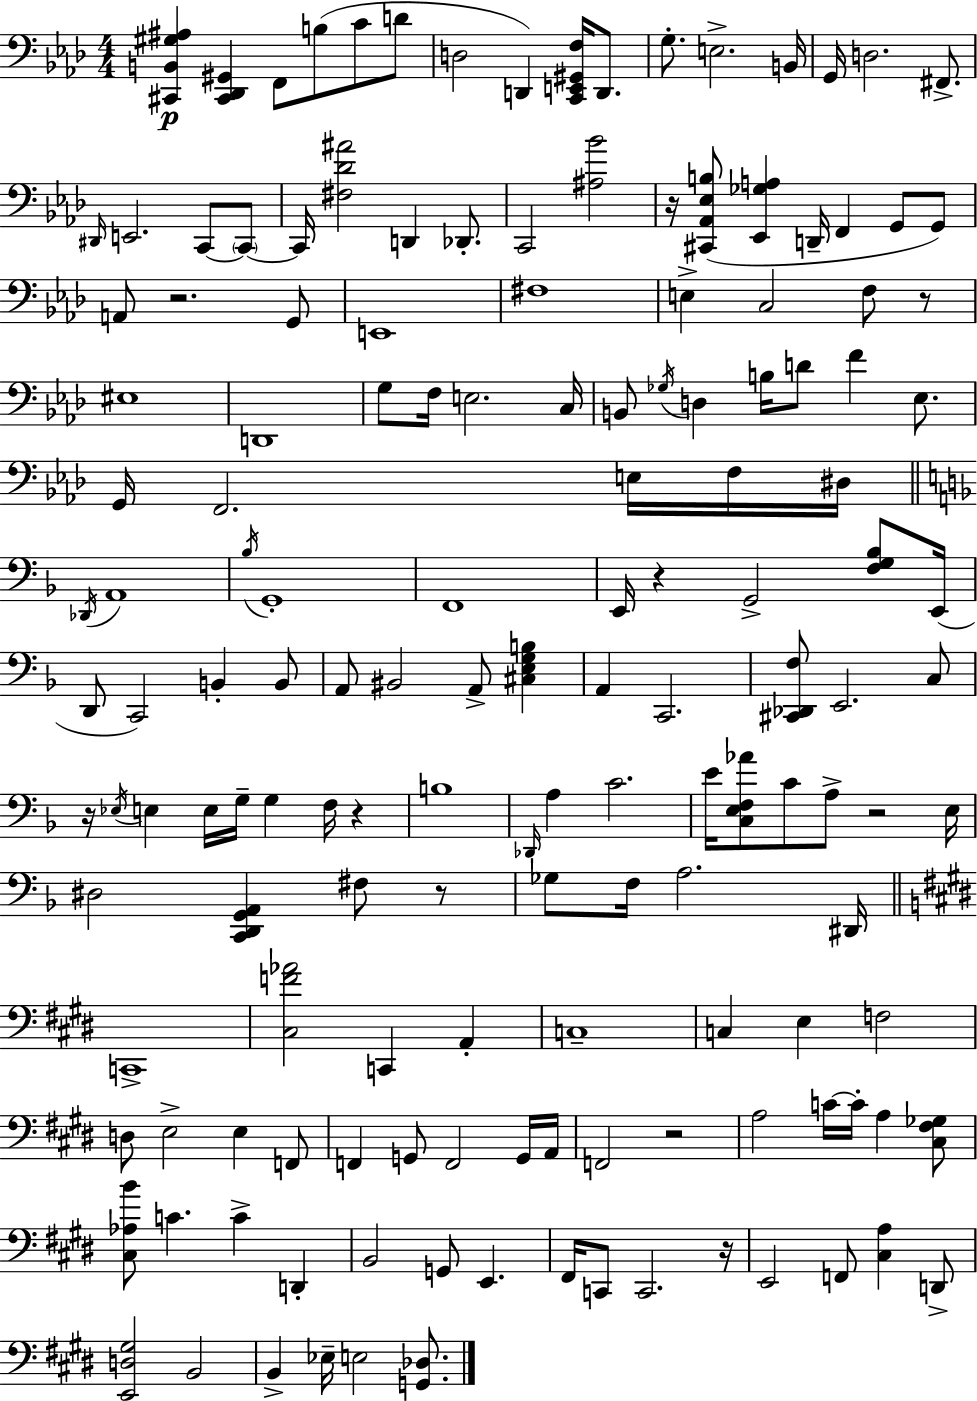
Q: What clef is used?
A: bass